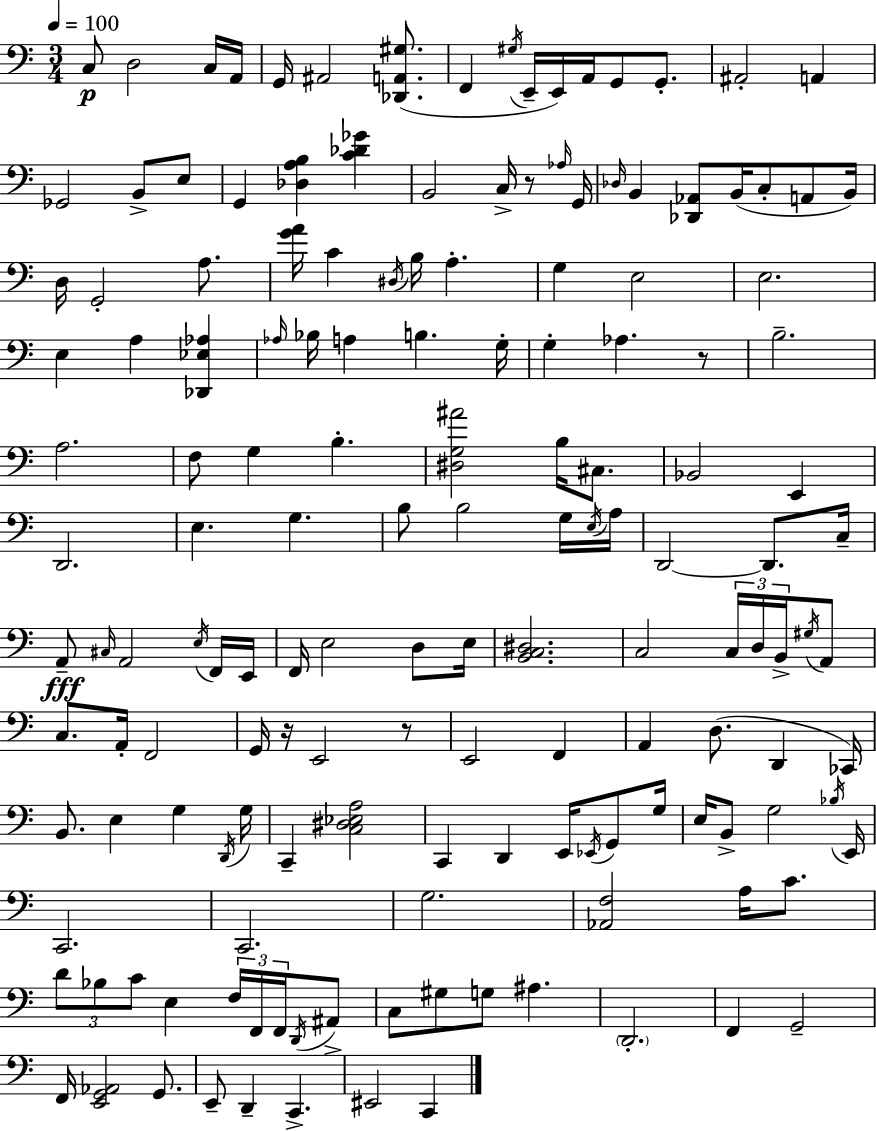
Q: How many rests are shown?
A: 4